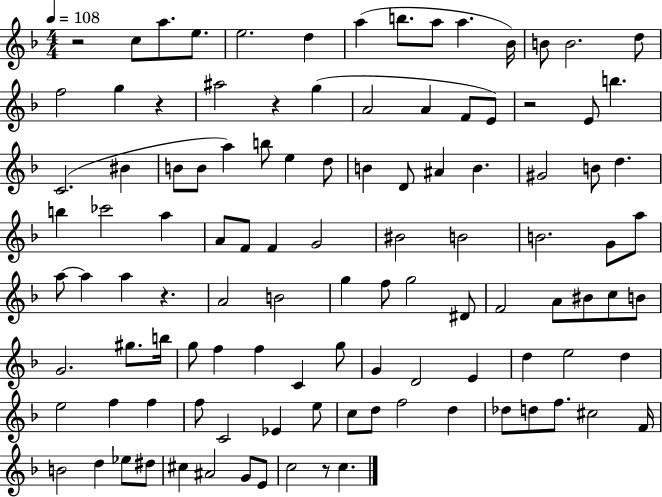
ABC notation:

X:1
T:
M:4/4
L:1/8
Q:1/4=108
K:F
z4 c a3/2 e3/2 | e6 d2 | (a2 =b3/2 a a3 _B/2) | =B =B6 d |
f4 g2 z2 | ^a4 z2 (g2 | A4 A2 F E) | z4 E =b3 |
(C6 ^B2 | =B =B a2) =b e2 d | =B2 D ^A2 =B3 | ^G4 =B d3 |
=b2 _c'4 a2 | A F F2 G4 | ^B4 =B4 | =B6 G a |
a- a2 a2 z3 | A4 =B4 | g2 f g4 ^D | F4 A ^B c =B |
G6 ^g3/2 =b/2 | g f2 f2 C2 g | G2 D4 E2 | d2 e4 d2 |
e4 f2 f2 | f C4 _E2 =e | c d f4 d2 | _d =d f3/2 ^c4 F/2 |
=B4 d2 _e ^d | ^c2 ^A4 G E | c4 z c3 |]